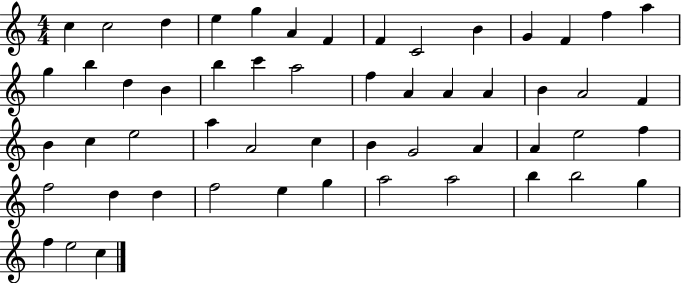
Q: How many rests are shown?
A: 0